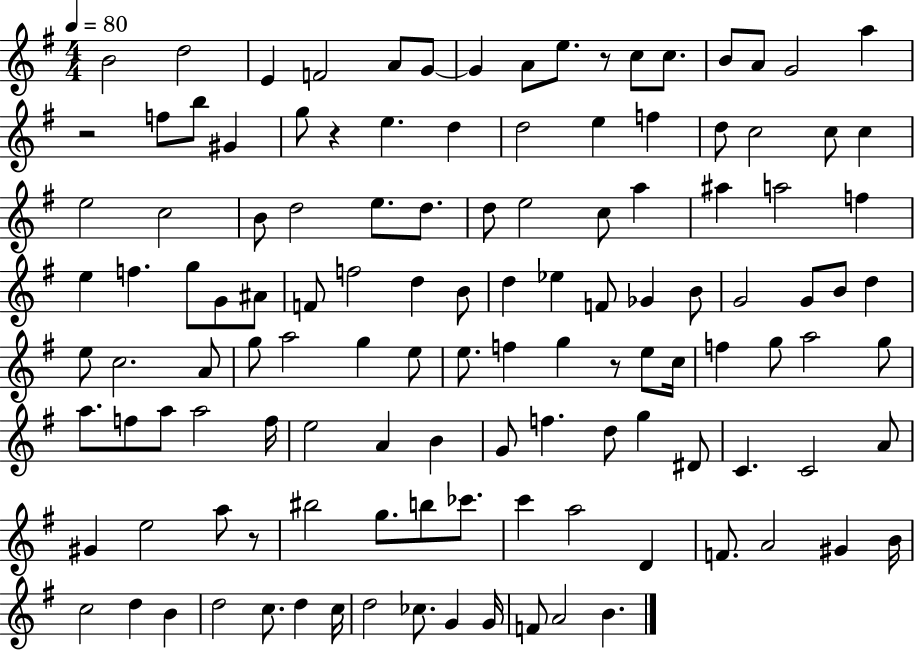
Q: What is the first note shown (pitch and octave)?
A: B4